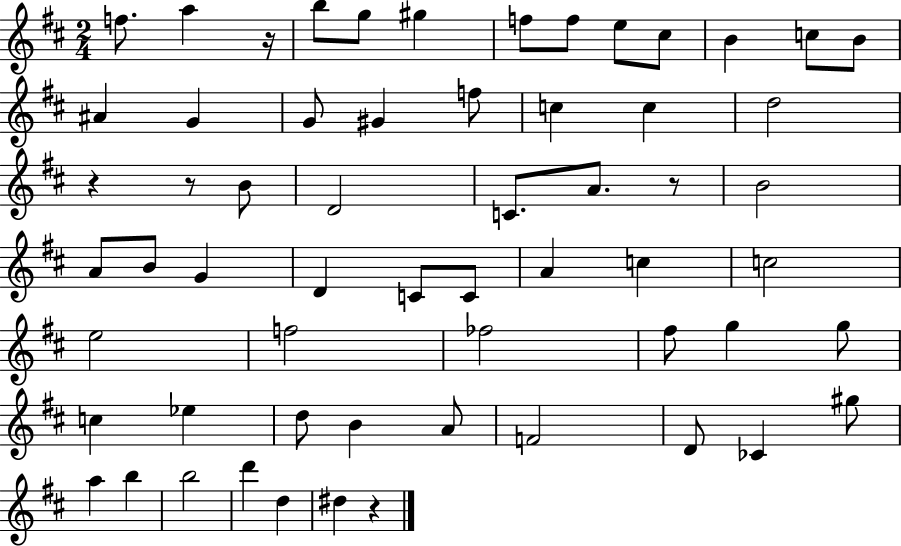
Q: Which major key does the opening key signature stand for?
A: D major